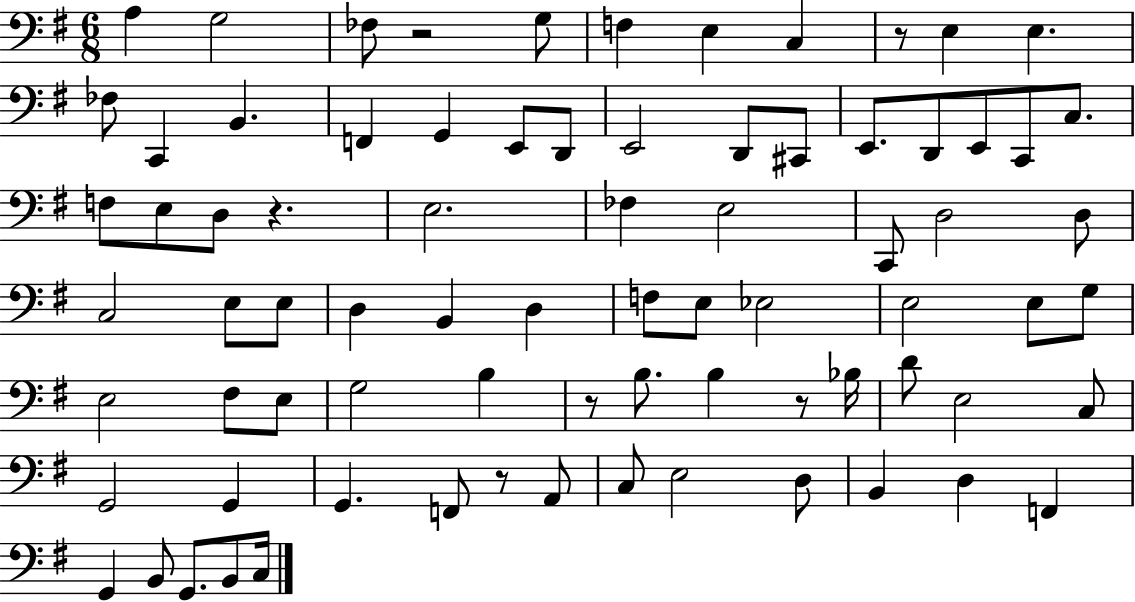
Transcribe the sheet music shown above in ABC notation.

X:1
T:
M:6/8
L:1/8
K:G clef=bass
A,2 G,4 | _F, z4 G, | =F,2 E,2 C,2 | z E,2 E,3 |
_F, C,,2 B,,3 | =F,,2 G,,2 E,, D,, | E,,4 D,, ^C,, | E,,3/2 D,, E,, C,, C,3/2 |
=F, E, D, z3 | E,6 | _F,2 E,4 | C,, D,4 D, |
C,4 E, E, | D,2 B,,2 D,2 | =F, E, _E,4 | E,4 E, G, |
E,4 F, E, | G,4 B,2 | z B,3/2 B,2 z _B,/2 | D E,4 C, |
G,,4 G,,2 | G,,3 =F,, z A,, | C, E,4 D, | B,,2 D,2 =F,,2 |
G,,2 B,, G,,3/2 B,, C,/2 |]